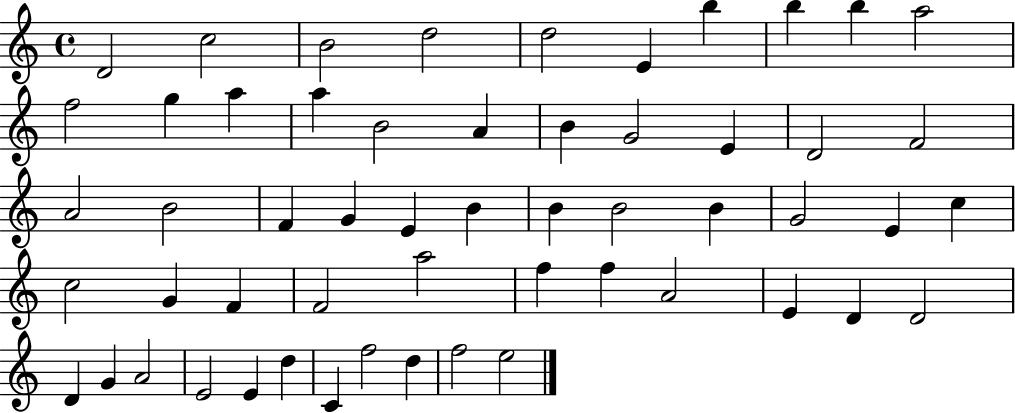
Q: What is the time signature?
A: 4/4